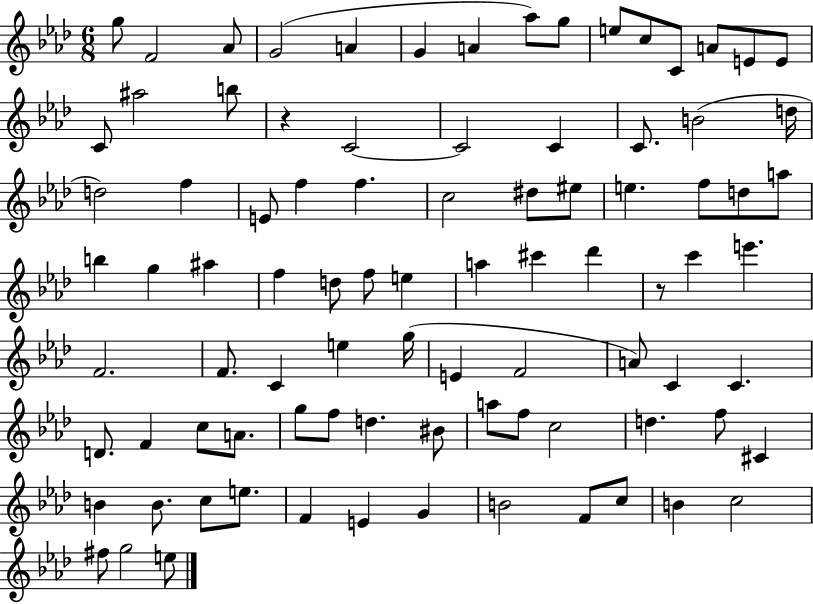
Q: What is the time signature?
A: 6/8